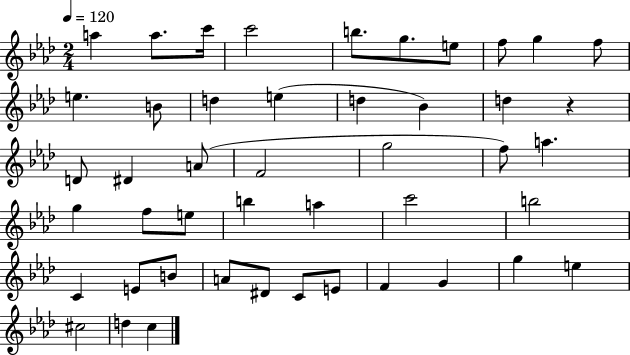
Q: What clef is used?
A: treble